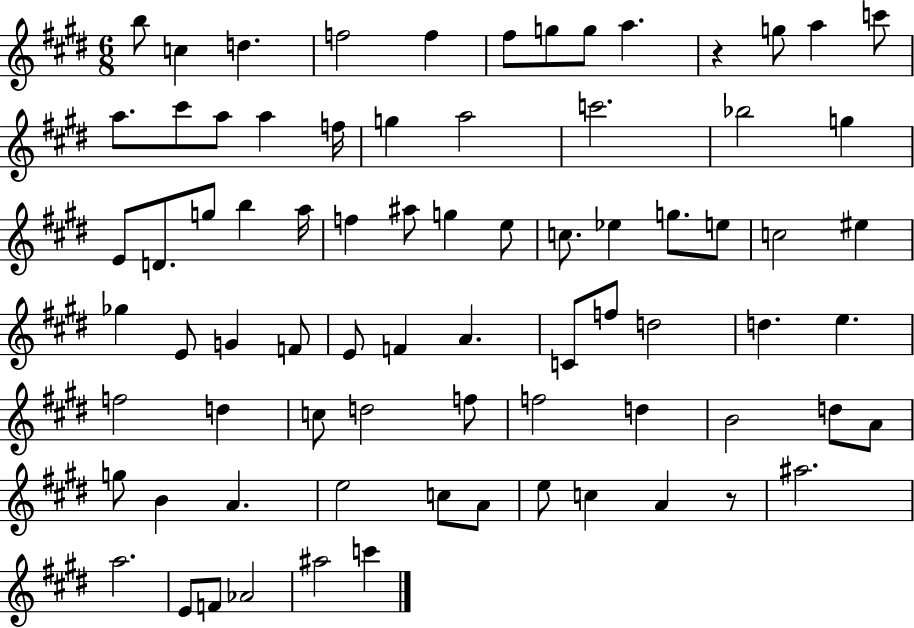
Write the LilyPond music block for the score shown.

{
  \clef treble
  \numericTimeSignature
  \time 6/8
  \key e \major
  b''8 c''4 d''4. | f''2 f''4 | fis''8 g''8 g''8 a''4. | r4 g''8 a''4 c'''8 | \break a''8. cis'''8 a''8 a''4 f''16 | g''4 a''2 | c'''2. | bes''2 g''4 | \break e'8 d'8. g''8 b''4 a''16 | f''4 ais''8 g''4 e''8 | c''8. ees''4 g''8. e''8 | c''2 eis''4 | \break ges''4 e'8 g'4 f'8 | e'8 f'4 a'4. | c'8 f''8 d''2 | d''4. e''4. | \break f''2 d''4 | c''8 d''2 f''8 | f''2 d''4 | b'2 d''8 a'8 | \break g''8 b'4 a'4. | e''2 c''8 a'8 | e''8 c''4 a'4 r8 | ais''2. | \break a''2. | e'8 f'8 aes'2 | ais''2 c'''4 | \bar "|."
}